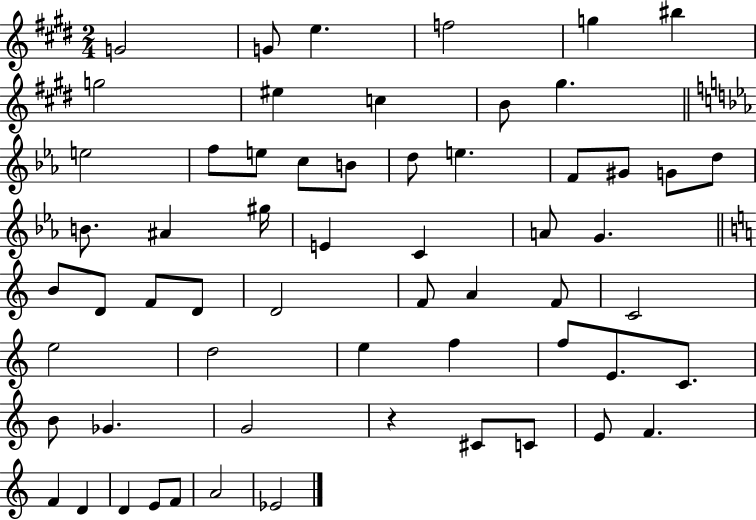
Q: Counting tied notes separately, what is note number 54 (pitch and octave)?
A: D4